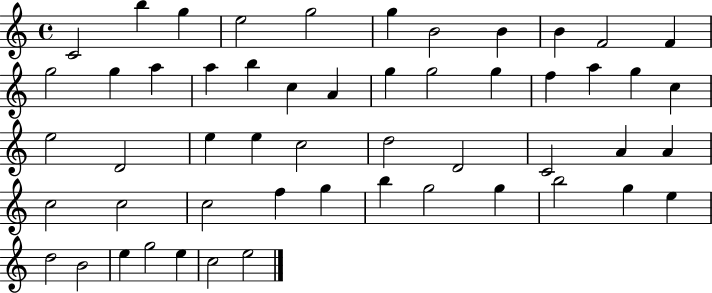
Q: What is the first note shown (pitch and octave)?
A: C4